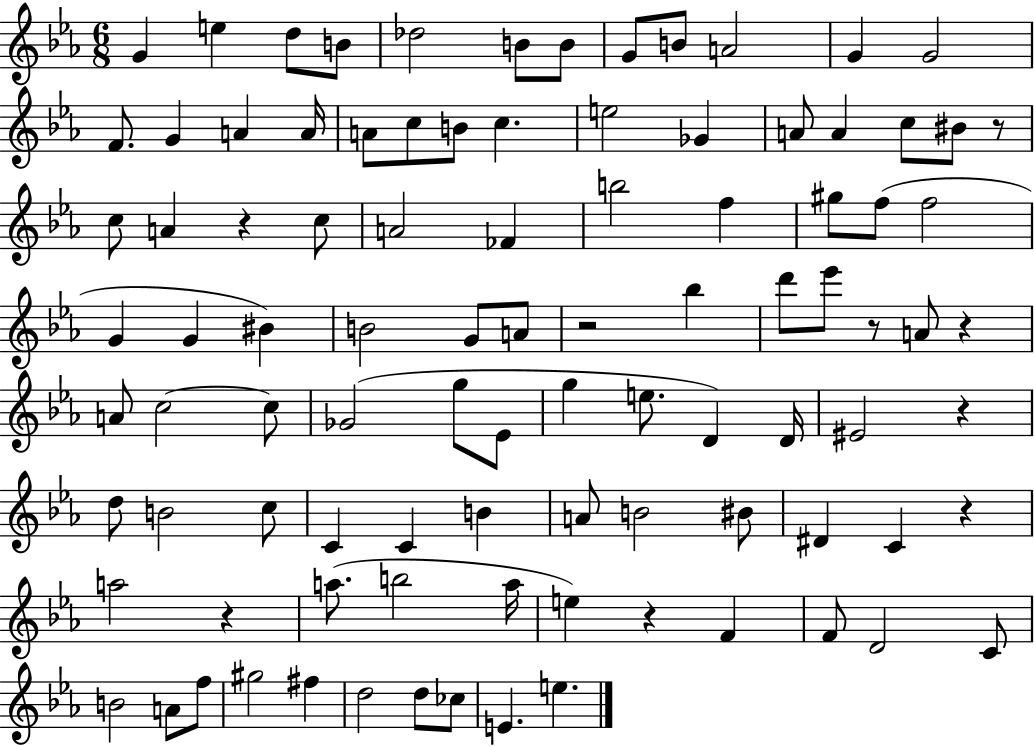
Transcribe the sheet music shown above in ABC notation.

X:1
T:
M:6/8
L:1/8
K:Eb
G2 =e2 d =B | _d4 =B =B | G =B =A4 | G2 G4 |
F3/2 G2 =A2 =A/2 | =A c =B c3 | =e4 _G2 | =A =A2 c ^B z |
c =A2 z2 c | =A4 _F2 | =b4 f2 | ^g (f f4 |
G2 G2 ^B2) | =B4 G =A | z4 b2 | d' e' z =A z2 |
=A c4- c | (_G4 =g E | g2 =e3/2 D2) D/2 | ^E4 z2 |
d =B4 c | C2 C2 =B2 | =A =B4 ^B | ^D2 C2 z2 |
=a4 z2 | (=a3/2 =b4 =a/2 | =e2) z2 F2 | F D4 C |
=B4 =A f | ^g4 ^f2 | d4 d _c | =E3 =e3 |]